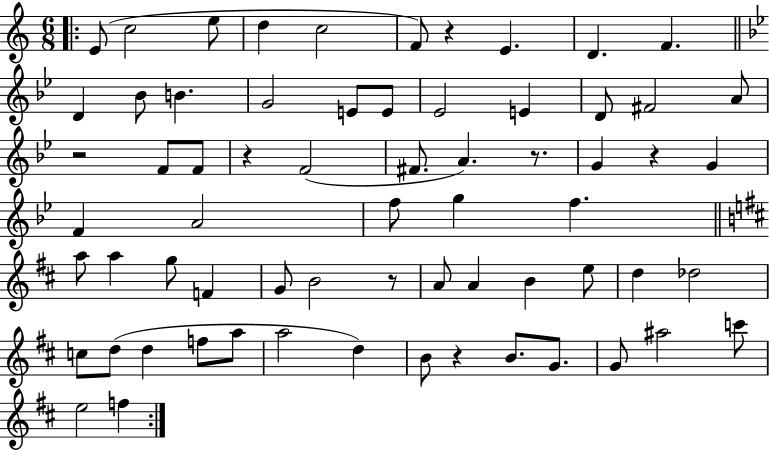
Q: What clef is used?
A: treble